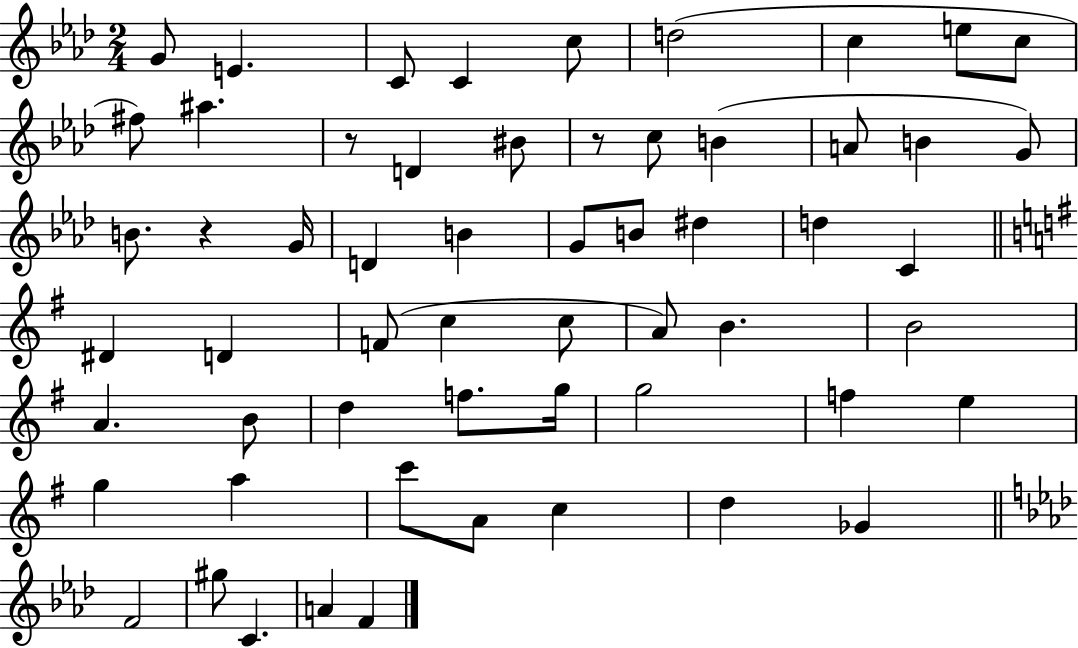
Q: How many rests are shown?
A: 3